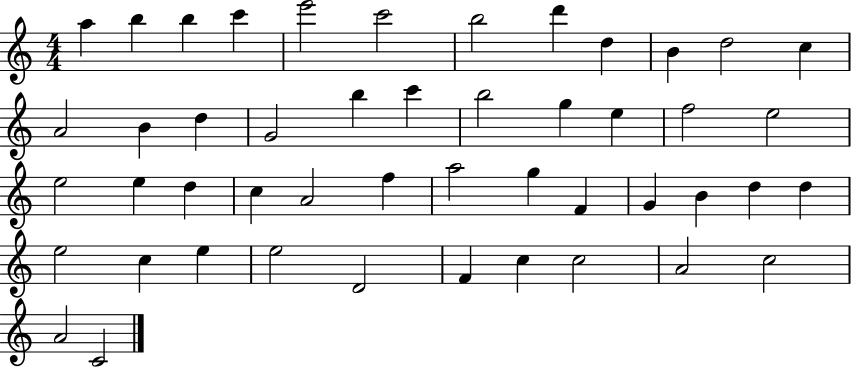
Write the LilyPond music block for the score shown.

{
  \clef treble
  \numericTimeSignature
  \time 4/4
  \key c \major
  a''4 b''4 b''4 c'''4 | e'''2 c'''2 | b''2 d'''4 d''4 | b'4 d''2 c''4 | \break a'2 b'4 d''4 | g'2 b''4 c'''4 | b''2 g''4 e''4 | f''2 e''2 | \break e''2 e''4 d''4 | c''4 a'2 f''4 | a''2 g''4 f'4 | g'4 b'4 d''4 d''4 | \break e''2 c''4 e''4 | e''2 d'2 | f'4 c''4 c''2 | a'2 c''2 | \break a'2 c'2 | \bar "|."
}